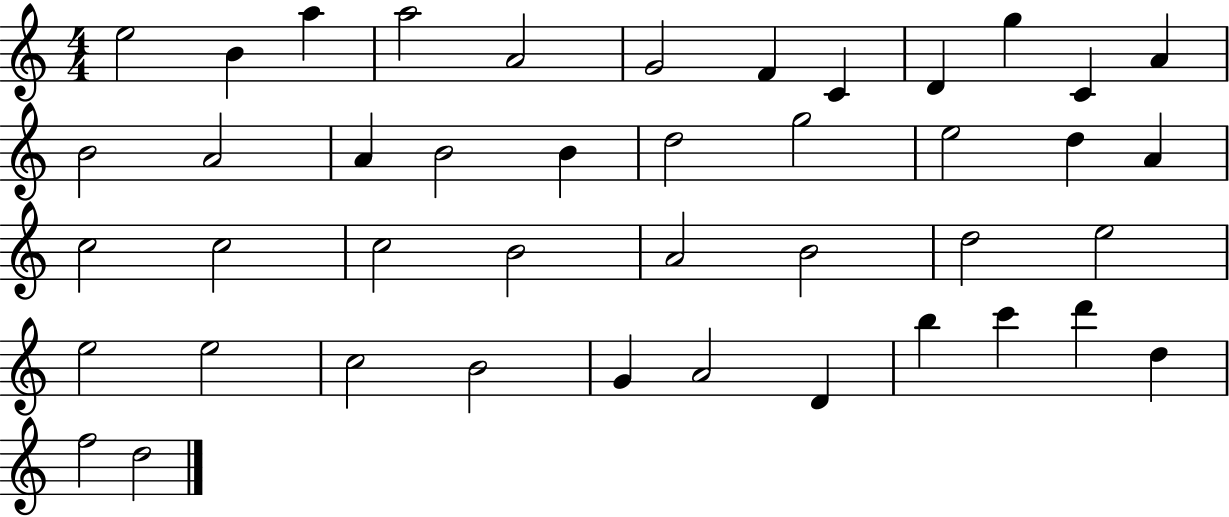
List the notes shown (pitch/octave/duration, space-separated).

E5/h B4/q A5/q A5/h A4/h G4/h F4/q C4/q D4/q G5/q C4/q A4/q B4/h A4/h A4/q B4/h B4/q D5/h G5/h E5/h D5/q A4/q C5/h C5/h C5/h B4/h A4/h B4/h D5/h E5/h E5/h E5/h C5/h B4/h G4/q A4/h D4/q B5/q C6/q D6/q D5/q F5/h D5/h